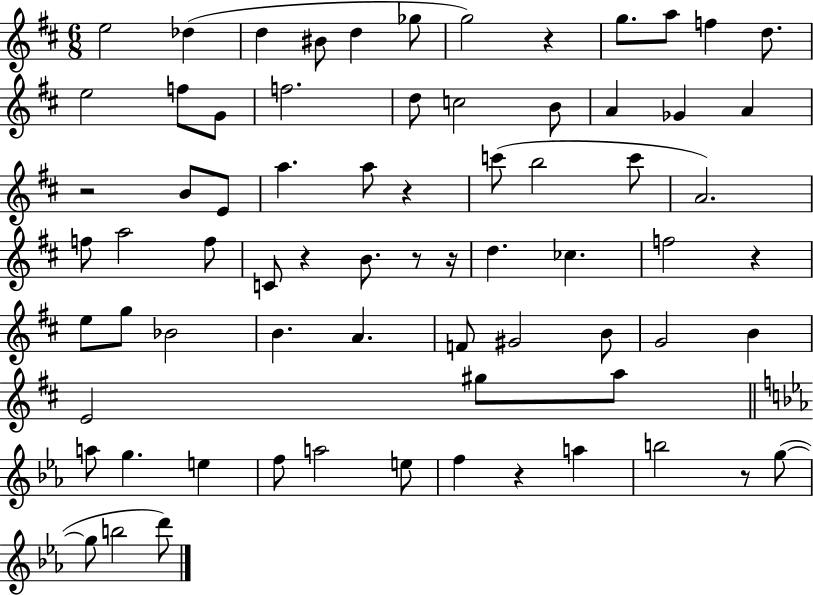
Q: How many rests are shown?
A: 9